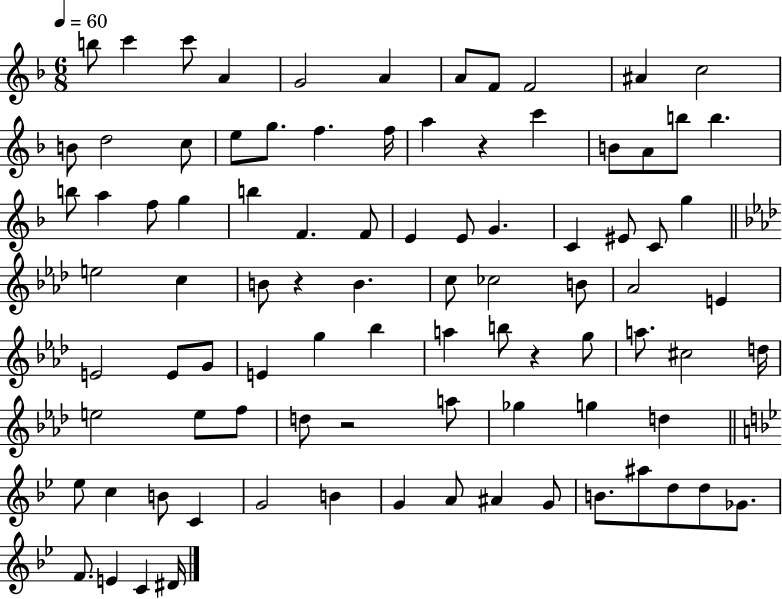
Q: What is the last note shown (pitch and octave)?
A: D#4